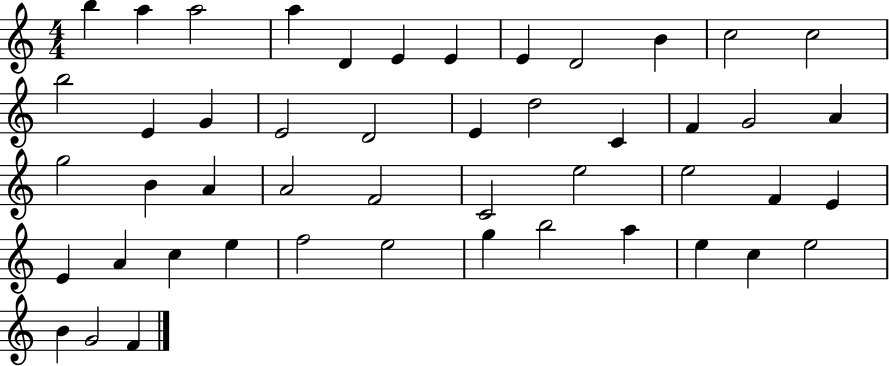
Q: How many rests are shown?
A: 0